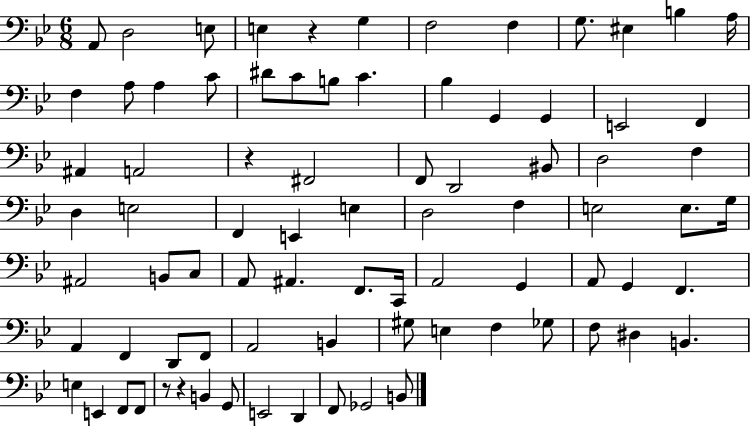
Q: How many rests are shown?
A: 4